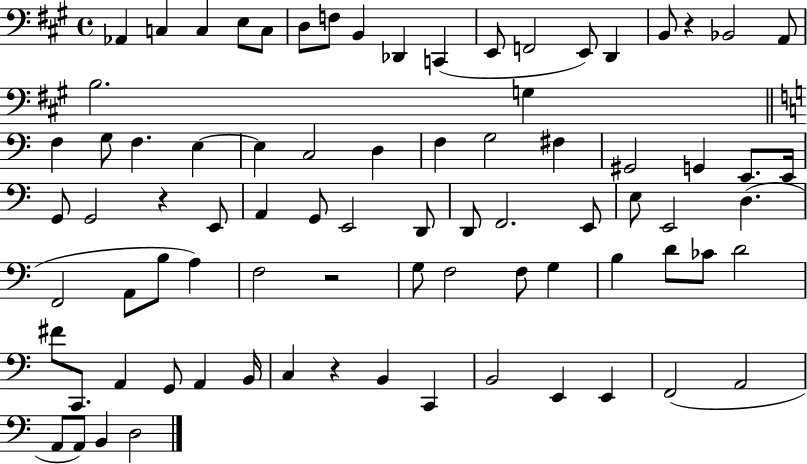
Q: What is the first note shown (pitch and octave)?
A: Ab2